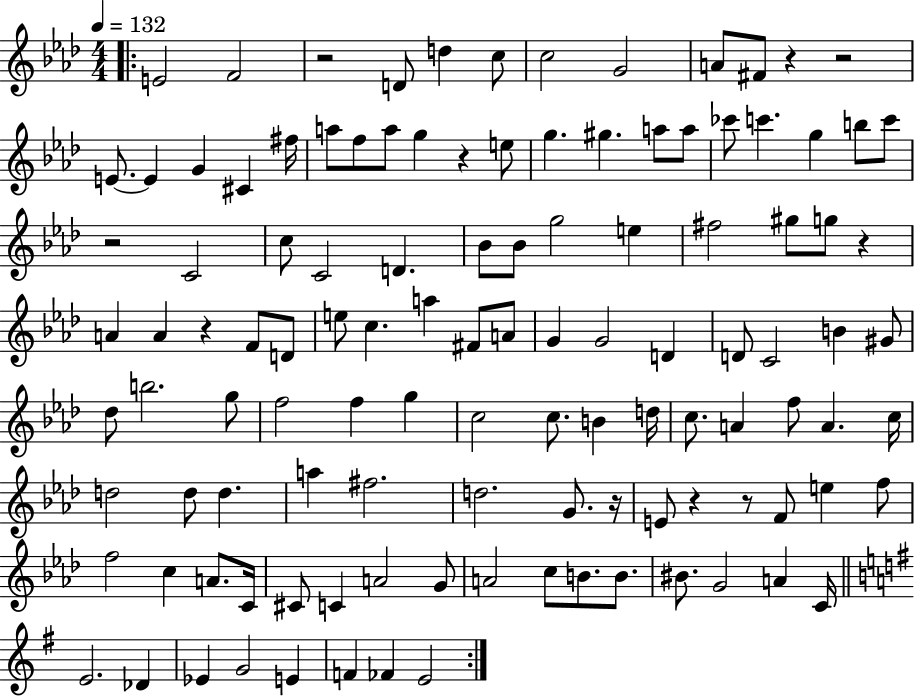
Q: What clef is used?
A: treble